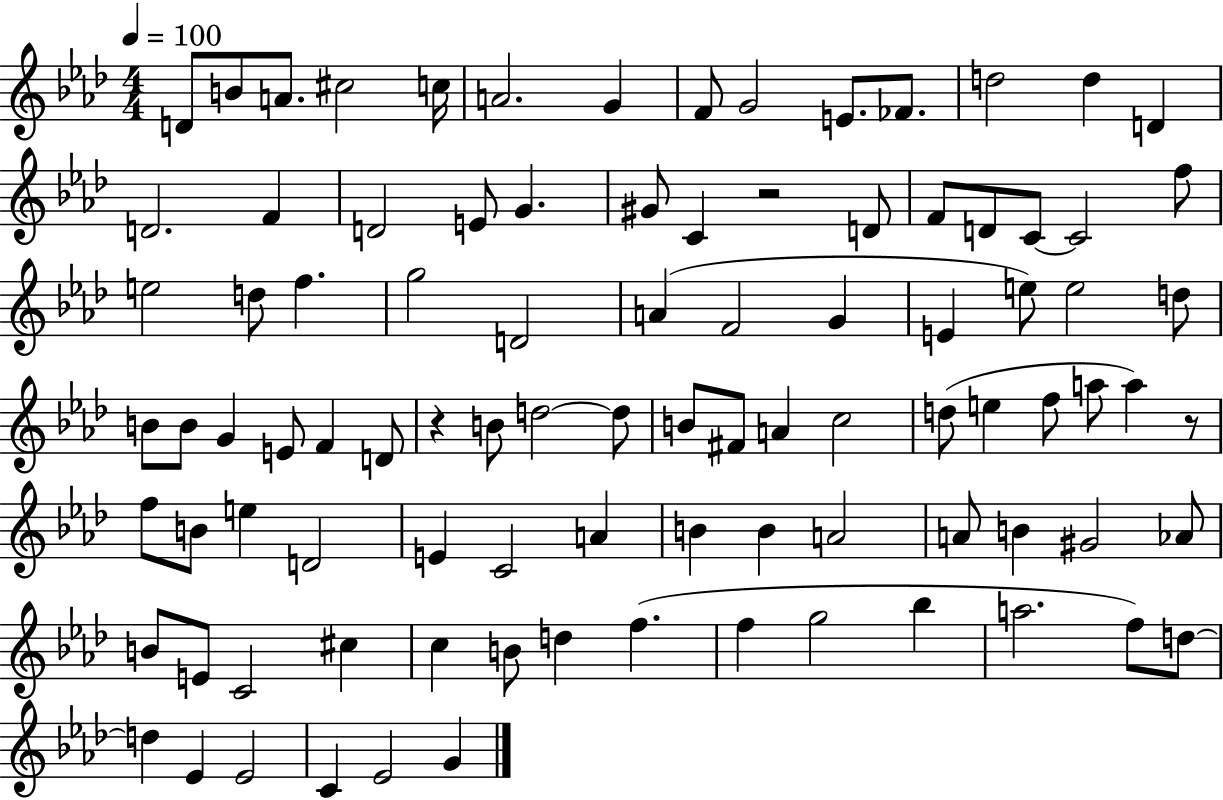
D4/e B4/e A4/e. C#5/h C5/s A4/h. G4/q F4/e G4/h E4/e. Fb4/e. D5/h D5/q D4/q D4/h. F4/q D4/h E4/e G4/q. G#4/e C4/q R/h D4/e F4/e D4/e C4/e C4/h F5/e E5/h D5/e F5/q. G5/h D4/h A4/q F4/h G4/q E4/q E5/e E5/h D5/e B4/e B4/e G4/q E4/e F4/q D4/e R/q B4/e D5/h D5/e B4/e F#4/e A4/q C5/h D5/e E5/q F5/e A5/e A5/q R/e F5/e B4/e E5/q D4/h E4/q C4/h A4/q B4/q B4/q A4/h A4/e B4/q G#4/h Ab4/e B4/e E4/e C4/h C#5/q C5/q B4/e D5/q F5/q. F5/q G5/h Bb5/q A5/h. F5/e D5/e D5/q Eb4/q Eb4/h C4/q Eb4/h G4/q